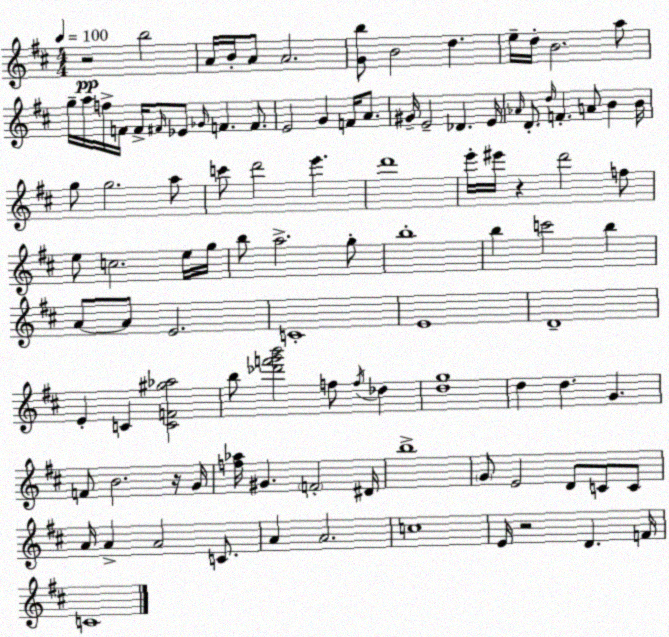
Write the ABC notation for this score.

X:1
T:
M:4/4
L:1/8
Q:1/4=100
K:D
!pp!z4 b4 | A/2 .B/2 A A6 | [Gb] B4 d3 | !tenuto!e/2 .d/2 B6 a |
!tenuto!g/2 a/2 !accent!=f/2 =F/2 !accent!=F/2 {^F/2} _E {_G/2} =F3 =F3/2 | E4 G2 =F/2 A3/2 | !tenuto!^G/2 !tenuto!E4 _D3 E/2 | {_A/2} .D3/2 {d/2} .=F3 =A B2 B/2 |
g g6 a | =c' d'4 e'3 | d'8 | .e'/2 ^e'/2 z2 d'4 =f |
e =c6 e/2 g/2 | b !accent!a6 .g | .b8 | b2 =c'4 b2 |
A- A E6 | .=C8 | E8 | !tenuto!D8 |
.E2 =C2 [=C=F^g_a]4 | b [_d'=f'g'b']4 =f {/=f/2} _d2 | [dg]8 | d2 d3 G3 |
=F B6 z/2 G/2 | [=f_a]/2 ^G3 .=F4 ^D/2 | !accent!b8 | G E4 D =C =C |
A/2 !accent!A2 A4 =C3/2 | A2 A6 | =c8 | E/2 z4 D3 =F/2 |
=C8 |]